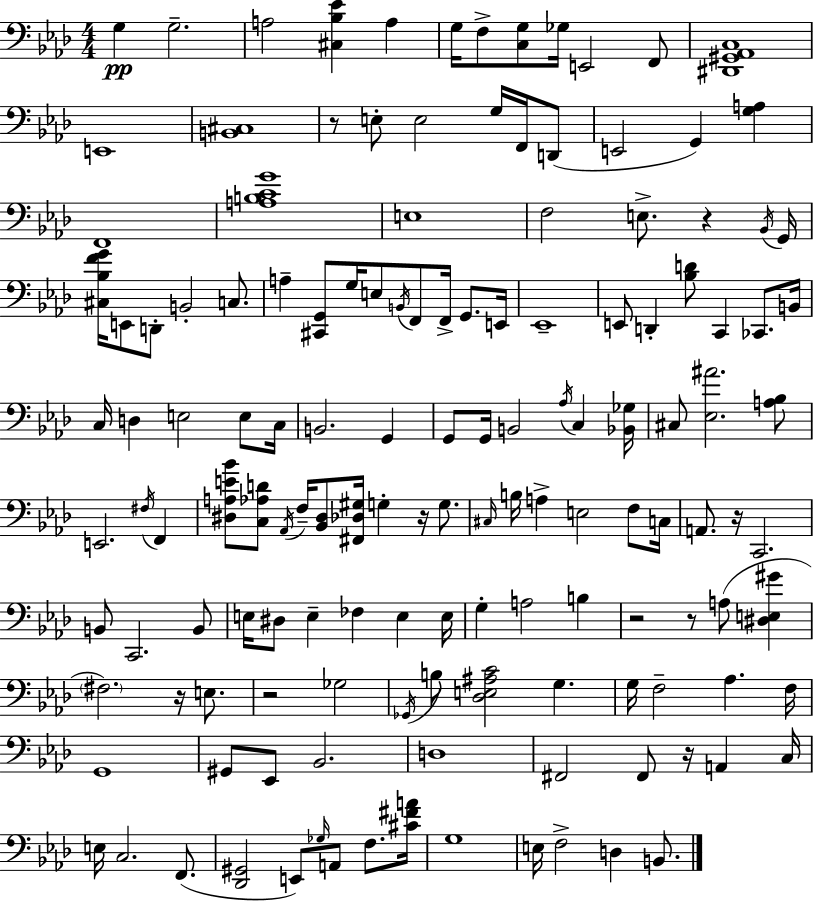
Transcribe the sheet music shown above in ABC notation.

X:1
T:
M:4/4
L:1/8
K:Ab clef=bass
!pp!G,2 !tenuto!G,6 | =A,4 [^C,B,E]2 =A,2 | G,/2 !accent!F, [C,G,] _G,/2 =E,,4 F,, | [^D,,^G,,A,,C,]8 |
=E,,8 | [=B,,^C,]8 | z .=E, =E,4 G,/2 F,,/2 (=D,, | =E,,4 G,,2) [G,=A,]2 |
F,,8 | [=A,=B,CG]8 | =E,8 | F,4 !accent!=E,3/2 z2 {/B,,/2} G,,/2 |
[^C,B,FG]/2 =E,, .=D,, .=B,,4 =C,3/2 | !tenuto!=A,2 [^C,,G,,] G,/2 =E, {/=B,,/2} F,, !accent!F,,/2 G,,3/2 =E,,/2 | !tenuto!E,,8 | =E,, .=D,,2 [B,=D] C,,2 _C,,3/2 =B,,/2 |
C,/2 =D,2 =E,4 =E, C,/2 | =B,,6 G,,2 | G,, G,,/2 =B,,4 {/A,/2} C,2 [_B,,_G,]/2 | ^C, [E,^A]6 [=A,B,] |
=E,,6 {/^F,/2} =F,,2 | [^D,=A,=EB] [C,_A,=D] {/_A,,/2} !tenuto!F,/2 [B,,^D,] [^F,,_D,^G,]/2 .=G,2 z/2 =G,3/2 | {^C,/2} =B,/2 !accent!=A,2 =E,4 F, =C,/2 | =A,,3/2 z/2 C,,6 |
=B,, C,,6 =B,, | =E,/2 ^D, !tenuto!=E,2 _F,2 =E,2 =E,/2 | .G,2 =A,4 =B,2 | z4 z (=A, [^D,=E,^G]2 |
^F,6) z/2 =E,3/2 | z4 _G,4 | {/_G,,/2} =B, [D,=E,^A,C]4 =G,3 | G,/2 !tenuto!F,4 A,3 F,/2 |
G,,8 | ^G,, E,, B,,6 | =D,8 | ^F,,4 ^F,, z/2 =A,,2 C,/2 |
=E,/2 C,6 (F,,3/2 | [D,,^G,,]4 =E,,) {_G,/2} =A,, F,3/2 [^C^F=A]/2 | G,8 | =E,/2 !accent!F,4 =D,2 =B,,3/2 |]